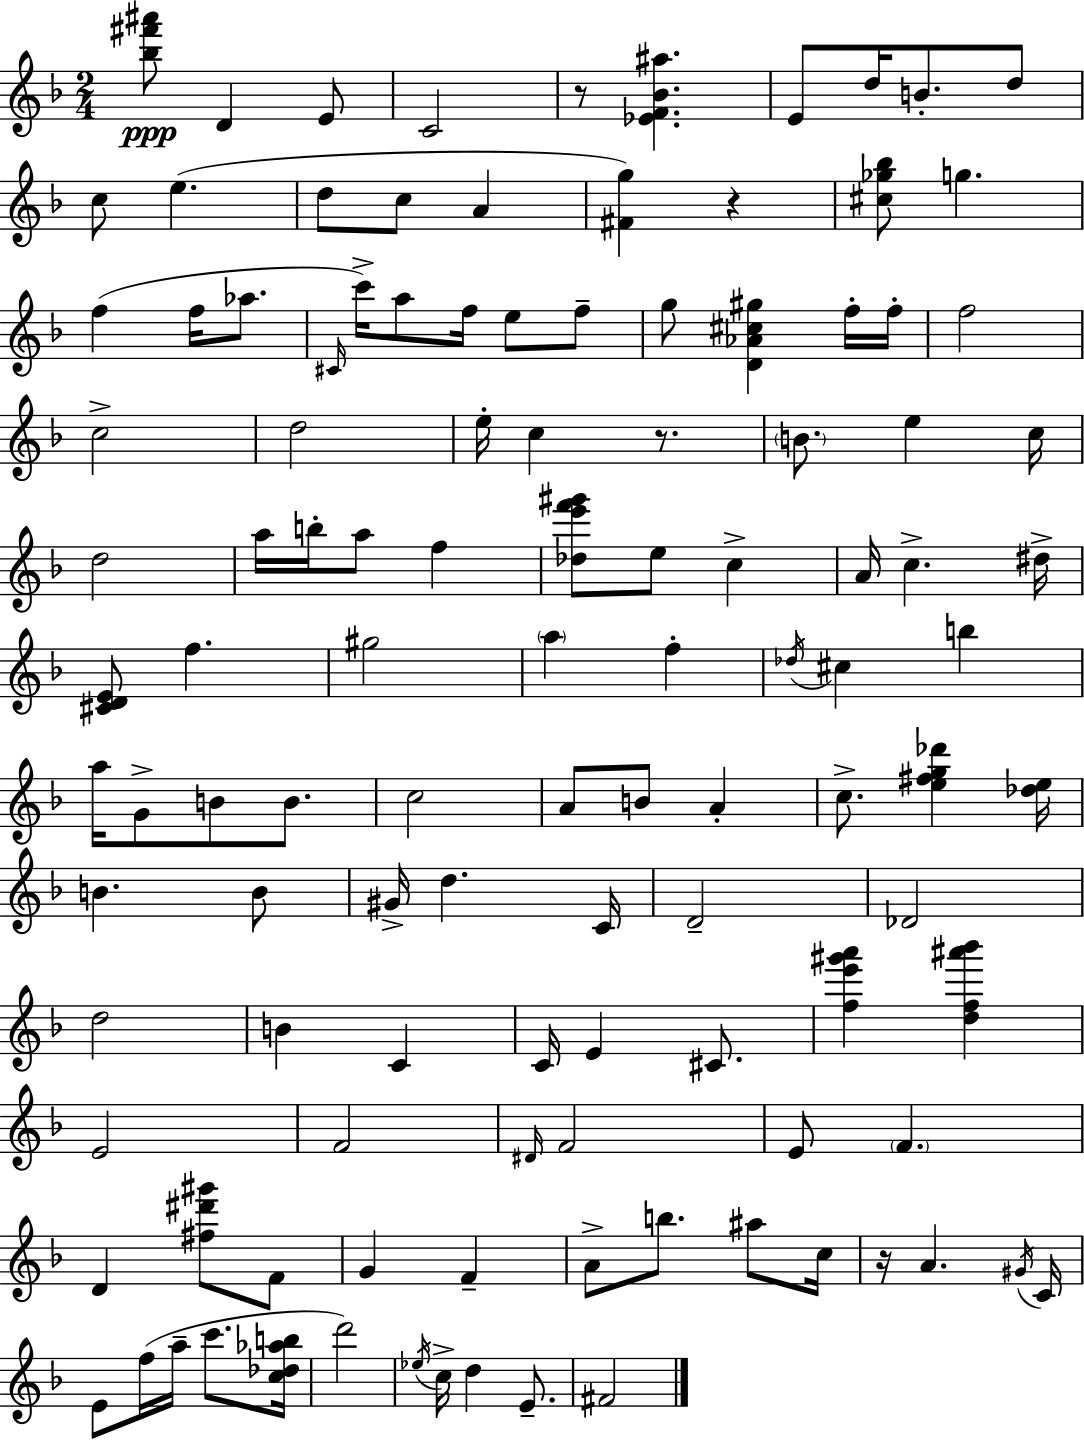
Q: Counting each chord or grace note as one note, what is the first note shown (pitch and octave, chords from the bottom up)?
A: [Bb5,F#6,A#6]